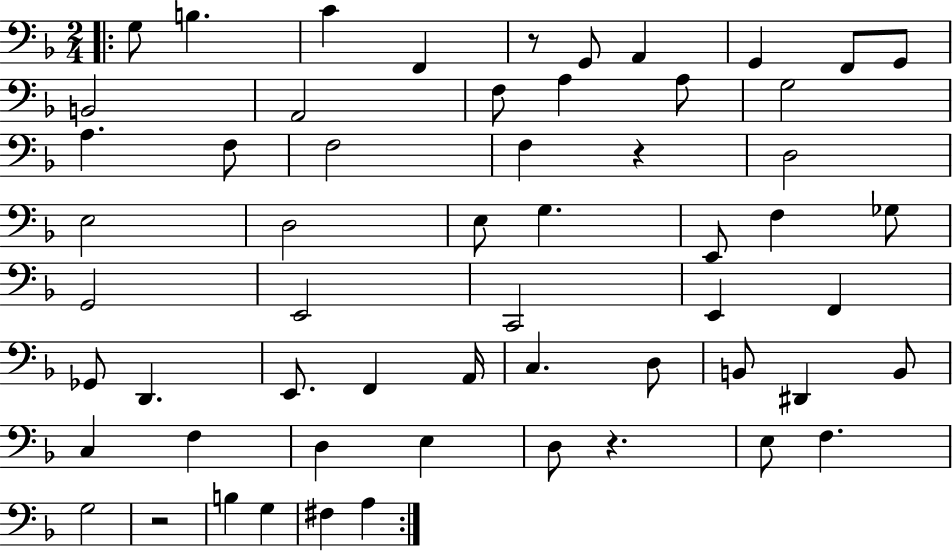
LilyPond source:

{
  \clef bass
  \numericTimeSignature
  \time 2/4
  \key f \major
  \repeat volta 2 { \bar ".|:" g8 b4. | c'4 f,4 | r8 g,8 a,4 | g,4 f,8 g,8 | \break b,2 | a,2 | f8 a4 a8 | g2 | \break a4. f8 | f2 | f4 r4 | d2 | \break e2 | d2 | e8 g4. | e,8 f4 ges8 | \break g,2 | e,2 | c,2 | e,4 f,4 | \break ges,8 d,4. | e,8. f,4 a,16 | c4. d8 | b,8 dis,4 b,8 | \break c4 f4 | d4 e4 | d8 r4. | e8 f4. | \break g2 | r2 | b4 g4 | fis4 a4 | \break }
}